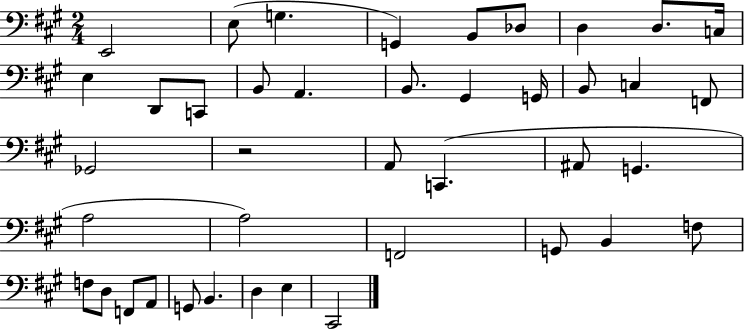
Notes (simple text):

E2/h E3/e G3/q. G2/q B2/e Db3/e D3/q D3/e. C3/s E3/q D2/e C2/e B2/e A2/q. B2/e. G#2/q G2/s B2/e C3/q F2/e Gb2/h R/h A2/e C2/q. A#2/e G2/q. A3/h A3/h F2/h G2/e B2/q F3/e F3/e D3/e F2/e A2/e G2/e B2/q. D3/q E3/q C#2/h